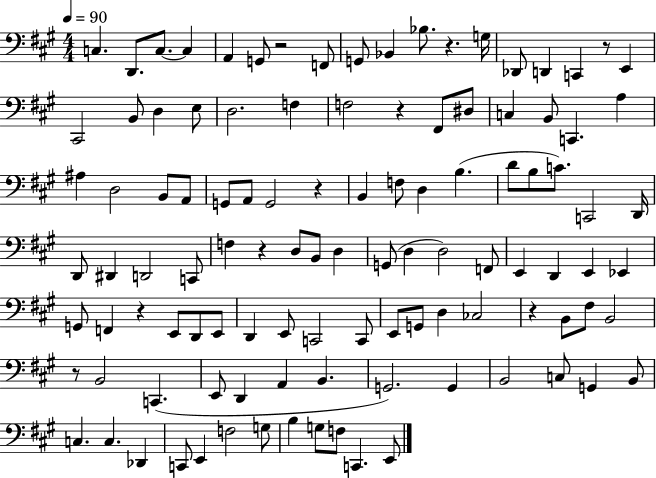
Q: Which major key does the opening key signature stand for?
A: A major